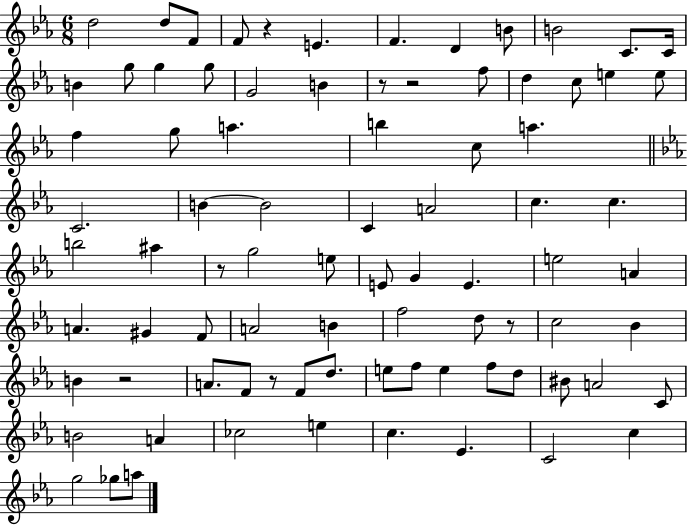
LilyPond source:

{
  \clef treble
  \numericTimeSignature
  \time 6/8
  \key ees \major
  d''2 d''8 f'8 | f'8 r4 e'4. | f'4. d'4 b'8 | b'2 c'8. c'16 | \break b'4 g''8 g''4 g''8 | g'2 b'4 | r8 r2 f''8 | d''4 c''8 e''4 e''8 | \break f''4 g''8 a''4. | b''4 c''8 a''4. | \bar "||" \break \key ees \major c'2. | b'4~ b'2 | c'4 a'2 | c''4. c''4. | \break b''2 ais''4 | r8 g''2 e''8 | e'8 g'4 e'4. | e''2 a'4 | \break a'4. gis'4 f'8 | a'2 b'4 | f''2 d''8 r8 | c''2 bes'4 | \break b'4 r2 | a'8. f'8 r8 f'8 d''8. | e''8 f''8 e''4 f''8 d''8 | bis'8 a'2 c'8 | \break b'2 a'4 | ces''2 e''4 | c''4. ees'4. | c'2 c''4 | \break g''2 ges''8 a''8 | \bar "|."
}